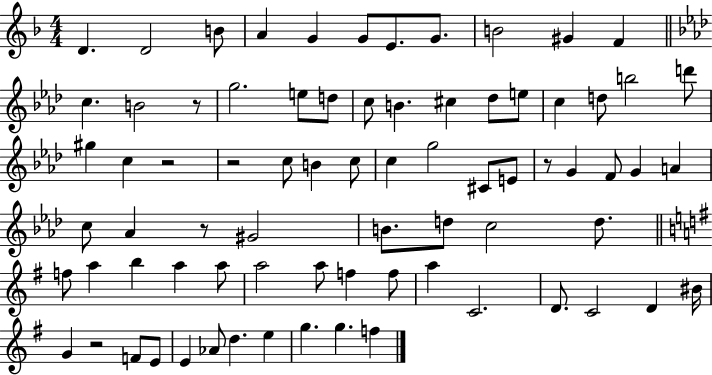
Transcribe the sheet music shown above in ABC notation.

X:1
T:
M:4/4
L:1/8
K:F
D3 D4 =B | A2 G2 G E3/2 G3/2 | =B4 ^G2 F2 ||
K:Ab
c3 =B4 z | g6 =e =d | c =B3 ^c2 d =e | c2 =d =b4 =d' |
^g2 c2 z4 | z4 c =B2 c | c2 g4 ^C =E | z G2 F G2 =A2 |
c A2 z ^G4 | =B3/2 =d c4 =d3/2 ||
K:G
=f a2 b2 a2 a | a4 a =f2 =f | a2 C6 | D3/2 C4 D2 ^B/2 |
G2 z4 =F E | E2 _A d3 e2 | g3 g3 =f2 |]